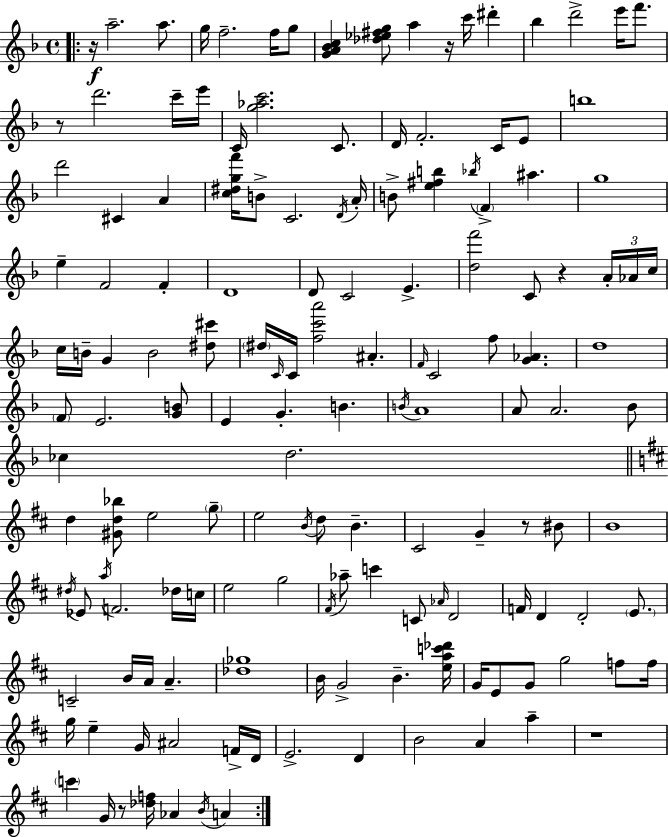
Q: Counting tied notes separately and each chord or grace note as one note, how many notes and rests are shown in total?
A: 149